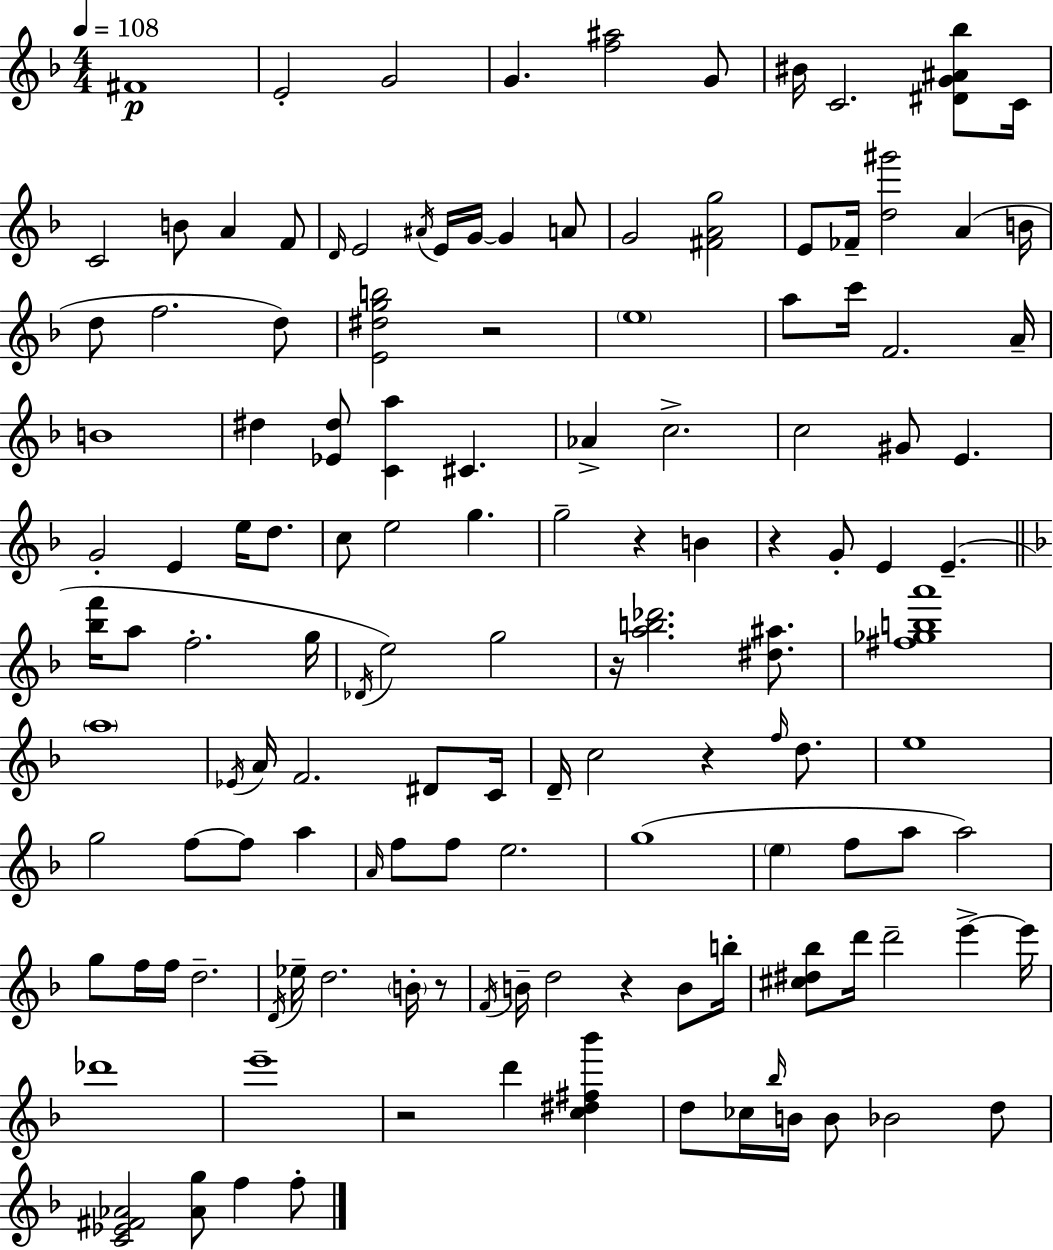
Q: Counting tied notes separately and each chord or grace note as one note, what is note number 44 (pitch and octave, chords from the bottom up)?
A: C5